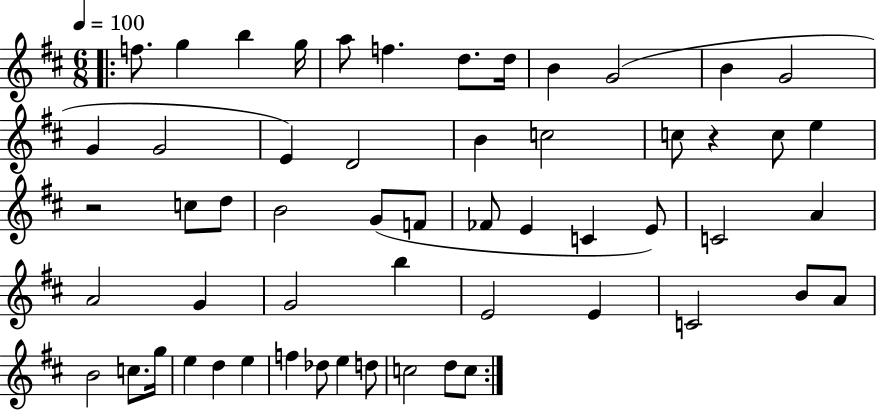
{
  \clef treble
  \numericTimeSignature
  \time 6/8
  \key d \major
  \tempo 4 = 100
  \repeat volta 2 { \bar ".|:" f''8. g''4 b''4 g''16 | a''8 f''4. d''8. d''16 | b'4 g'2( | b'4 g'2 | \break g'4 g'2 | e'4) d'2 | b'4 c''2 | c''8 r4 c''8 e''4 | \break r2 c''8 d''8 | b'2 g'8( f'8 | fes'8 e'4 c'4 e'8) | c'2 a'4 | \break a'2 g'4 | g'2 b''4 | e'2 e'4 | c'2 b'8 a'8 | \break b'2 c''8. g''16 | e''4 d''4 e''4 | f''4 des''8 e''4 d''8 | c''2 d''8 c''8 | \break }
}